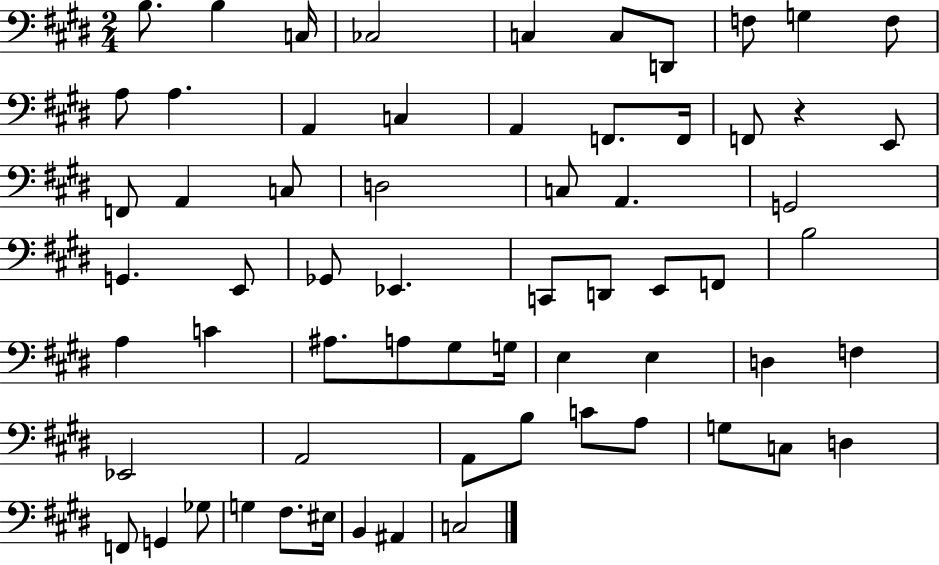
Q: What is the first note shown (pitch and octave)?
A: B3